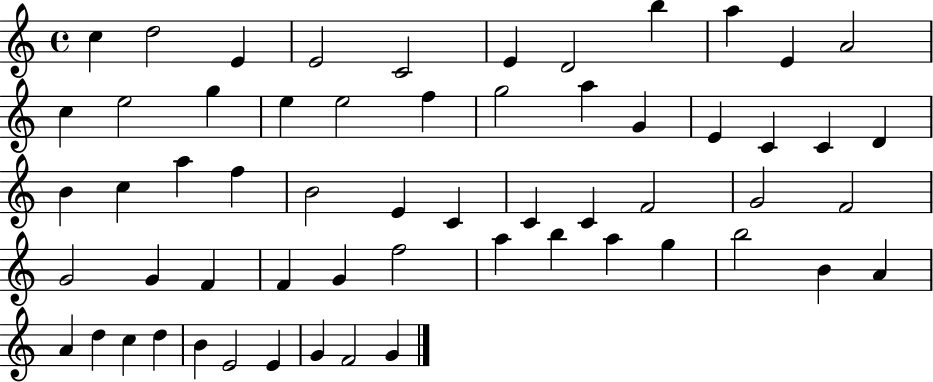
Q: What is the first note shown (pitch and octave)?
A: C5